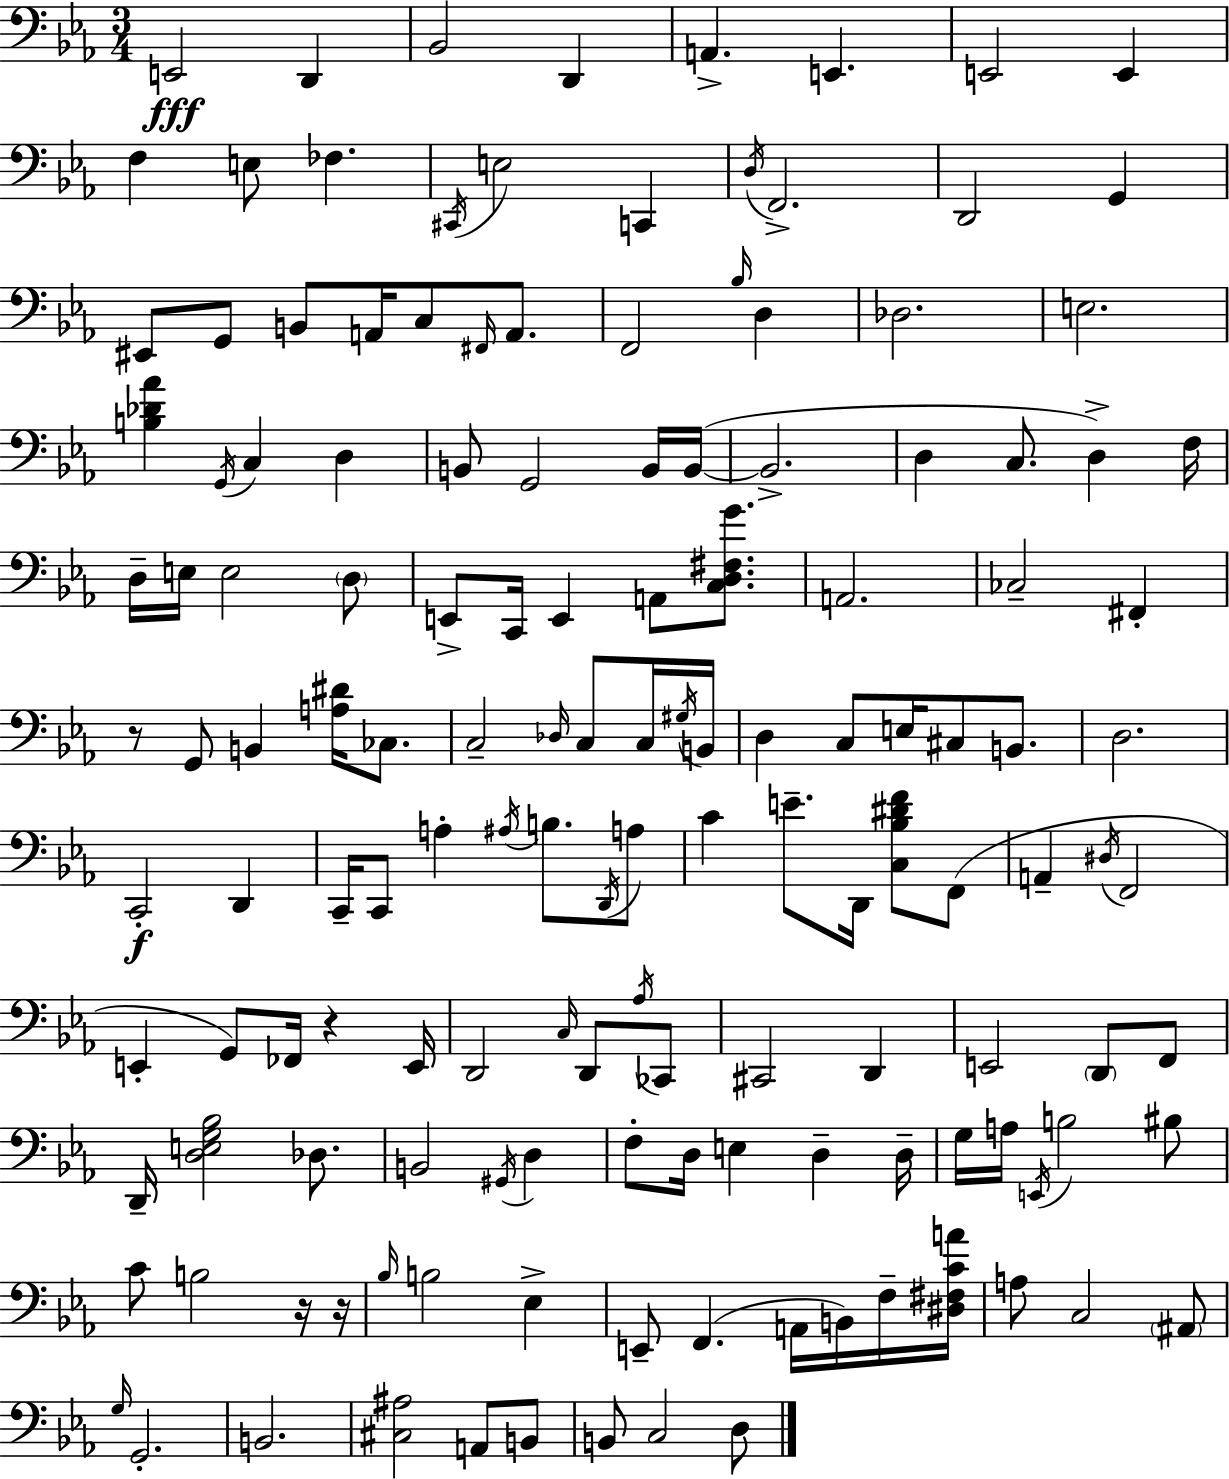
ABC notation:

X:1
T:
M:3/4
L:1/8
K:Eb clef=bass
!fff!=E,,4 D,,2 | B,,4 D,,2 | !accent!=A,,3 =E,,3 | =E,,4 =E,,2 |
F,2 =E, _F,3 | {/^C,,/2} =E,4 =C,,2 | {/D,/2} !accent!F,,6 | D,,4 G,,2 |
^E,, G,, =B,, =A,,/2 C, {^F,,/2} =A,,3/2 | F,,4 {B,/2} D,2 | _D,6 | =E,6 |
[=B,_DA]2 {/G,,/2} C,2 =D,2 | =B,, G,,4 =B,,/2 (=B,,/2- | !accent!=B,,6 | D,2 C,3/2 !accent!D,2) F,/2 |
!tenuto!D,/2 =E,/2 =E,4 D, | !accent!=E,, C,,/2 =E,,2 =A,, [C,D,^F,G]3/2 | =A,,6 | !tenuto!_C,4 .^F,,2 |
z G,, =B,,2 [=A,^D]/2 _C,3/2 | !tenuto!C,4 {_D,/2} C, C,/2 {/^G,/2} =B,,/2 | D,2 C, =E,/2 ^C, =B,,3/2 | D,6 |
!f!.C,,4 D,,2 | !tenuto!C,,/2 C,, .=A,2 {/^A,/2} =B,3/2 {/D,,/2} =A, | C2 !tenuto!=E3/2 D,,/2 [C,B,^DF] (F,, | !tenuto!=A,,2 {/^D,/2} F,,4 |
.=E,,2 G,,) _F,,/2 z2 =E,,/2 | D,,4 {C,/2} D,, {/A,/2} _C,, | ^C,,4 D,,2 | =E,,4 D,, F,, |
!tenuto!D,,/2 [D,=E,G,B,]4 _D,3/2 | =B,,4 {/^G,,/2} D,2 | .F, D,/2 =E,2 !tenuto!D,2 !tenuto!D,/2 | G,/2 =A,/2 {/=E,,/2} =B,4 ^B, |
C =B,4 z/2 z/2 | {B,/2} =B,4 !accent!E,2 | !tenuto!=E,, (F,,3 =A,,/2 =B,,/2) !tenuto!F,/2 [^D,^F,C=A]/2 | =A, C,4 ^A,, |
{G,/2} .G,,6 | =B,,6 | [^C,^A,]4 =A,, =B,, | =B,, C,4 D, |]